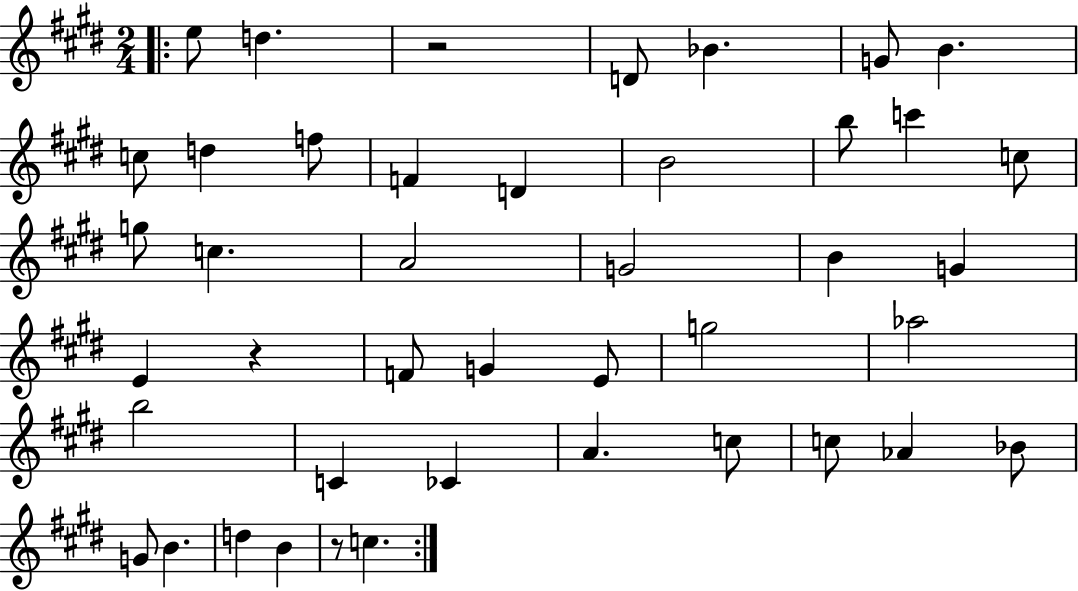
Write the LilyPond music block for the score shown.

{
  \clef treble
  \numericTimeSignature
  \time 2/4
  \key e \major
  \repeat volta 2 { \bar ".|:" e''8 d''4. | r2 | d'8 bes'4. | g'8 b'4. | \break c''8 d''4 f''8 | f'4 d'4 | b'2 | b''8 c'''4 c''8 | \break g''8 c''4. | a'2 | g'2 | b'4 g'4 | \break e'4 r4 | f'8 g'4 e'8 | g''2 | aes''2 | \break b''2 | c'4 ces'4 | a'4. c''8 | c''8 aes'4 bes'8 | \break g'8 b'4. | d''4 b'4 | r8 c''4. | }
}